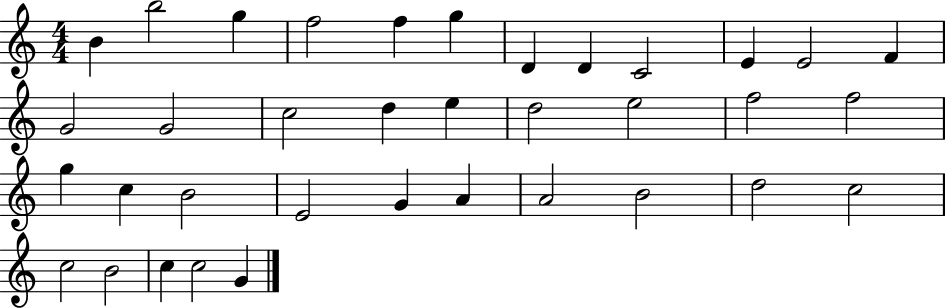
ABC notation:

X:1
T:
M:4/4
L:1/8
K:C
B2 b4 g2 | f4 f2 g2 | D2 D2 C4 | E2 E4 F2 |
G4 G4 | c4 d2 e2 | d4 e4 | f4 f4 |
g2 c2 B4 | E4 G2 A2 | A4 B4 | d4 c4 |
c4 B4 | c2 c4 G2 |]